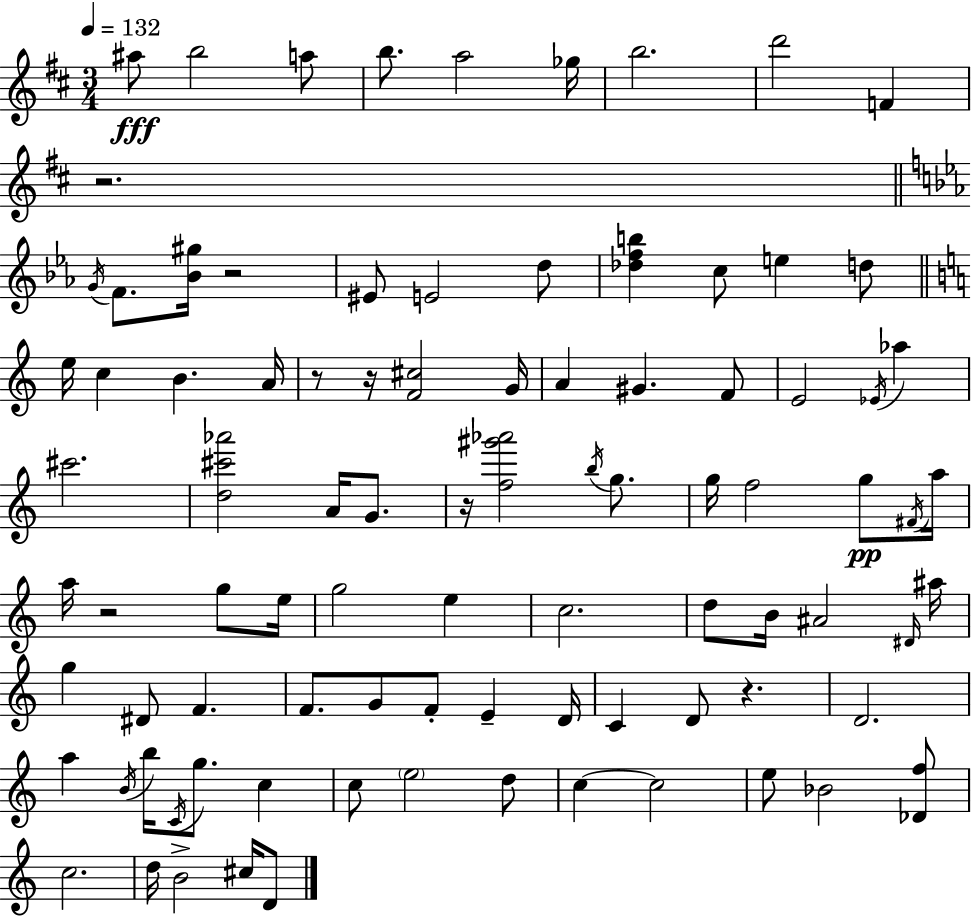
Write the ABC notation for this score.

X:1
T:
M:3/4
L:1/8
Q:1/4=132
K:D
!fff!^a b4 =a | b3/2 a4 _g/2 | b6 | d'4 =F2 |
z6 ||
K:Eb
{/G/2} F3/2 [B^g]/2 z4 | ^E =E4 d | [_df=b]2 c =e2 =d ||
K:C
e/2 c2 B3 A/2 | z z/2 [F^c]4 G/2 | A2 ^G3 F | E4 {/_E/2} _a2 |
^c'6 | [d^c'_a']4 =A/2 G3/2 | z/2 [f^g'_a']4 {/b/2} =g3/2 | g/2 f4 !pp!g {/^F/2} a/2 |
a/2 z4 g e/2 | g4 e2 | c6 | d B/2 ^A4 {^D/2} ^a/2 |
g2 ^D F3 | F3/2 G .F !tenuto!E2 D/2 | C2 D z3 | D6 |
a2 {/B/2} b/2 {/C/2} g3/2 c2 | c e4 d | c2- c4 | e _B4 [_Df] |
c6 | d/2 !accent!B4 ^c/2 D |]